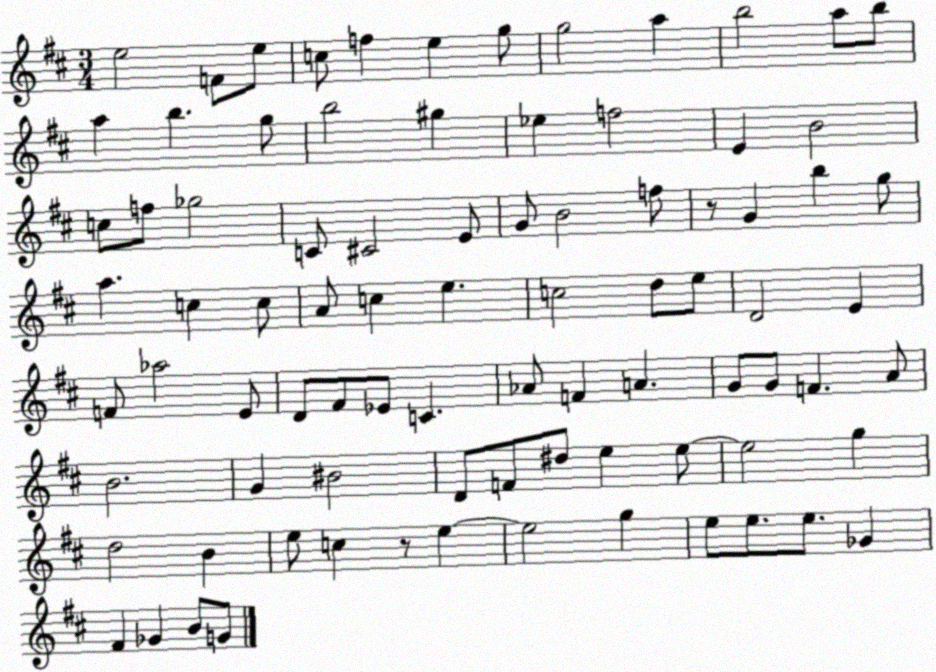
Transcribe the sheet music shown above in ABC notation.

X:1
T:
M:3/4
L:1/8
K:D
e4 =F e | =c =f2 e2 g | g4 a2 | b4 a b |
a2 b3 g | b4 ^g2 | _e2 =f4 | E2 B4 |
=c =f _g4 | =C ^C4 E | G B4 =f | z G2 b2 g |
a3 =c2 =c | A =c2 e3 | =c4 d e | D4 E2 |
=F _a4 E | D F _E =C3 | _A =F2 =A3 | G G =F3 A |
B6 | G2 ^B4 | D =F ^d e2 e- | e4 g2 |
d4 B2 | e =c2 z e2- | e4 g2 | e e3/2 e3/2 _G2 |
F2 _G2 B =G |]